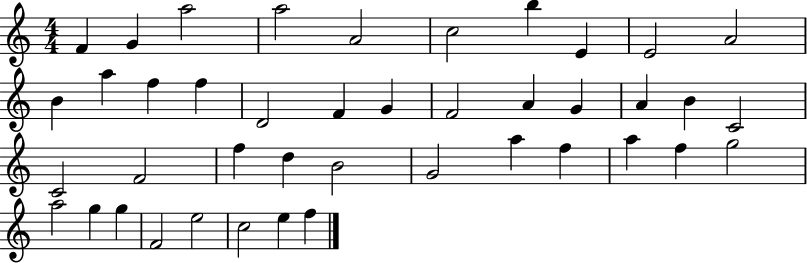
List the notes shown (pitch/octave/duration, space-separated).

F4/q G4/q A5/h A5/h A4/h C5/h B5/q E4/q E4/h A4/h B4/q A5/q F5/q F5/q D4/h F4/q G4/q F4/h A4/q G4/q A4/q B4/q C4/h C4/h F4/h F5/q D5/q B4/h G4/h A5/q F5/q A5/q F5/q G5/h A5/h G5/q G5/q F4/h E5/h C5/h E5/q F5/q